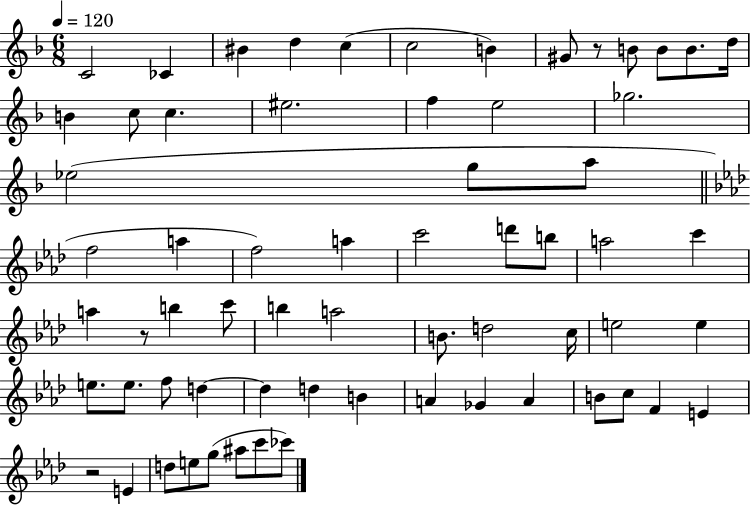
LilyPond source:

{
  \clef treble
  \numericTimeSignature
  \time 6/8
  \key f \major
  \tempo 4 = 120
  c'2 ces'4 | bis'4 d''4 c''4( | c''2 b'4) | gis'8 r8 b'8 b'8 b'8. d''16 | \break b'4 c''8 c''4. | eis''2. | f''4 e''2 | ges''2. | \break ees''2( g''8 a''8 | \bar "||" \break \key f \minor f''2 a''4 | f''2) a''4 | c'''2 d'''8 b''8 | a''2 c'''4 | \break a''4 r8 b''4 c'''8 | b''4 a''2 | b'8. d''2 c''16 | e''2 e''4 | \break e''8. e''8. f''8 d''4~ | d''4 d''4 b'4 | a'4 ges'4 a'4 | b'8 c''8 f'4 e'4 | \break r2 e'4 | d''8 e''8 g''8( ais''8 c'''8 ces'''8) | \bar "|."
}